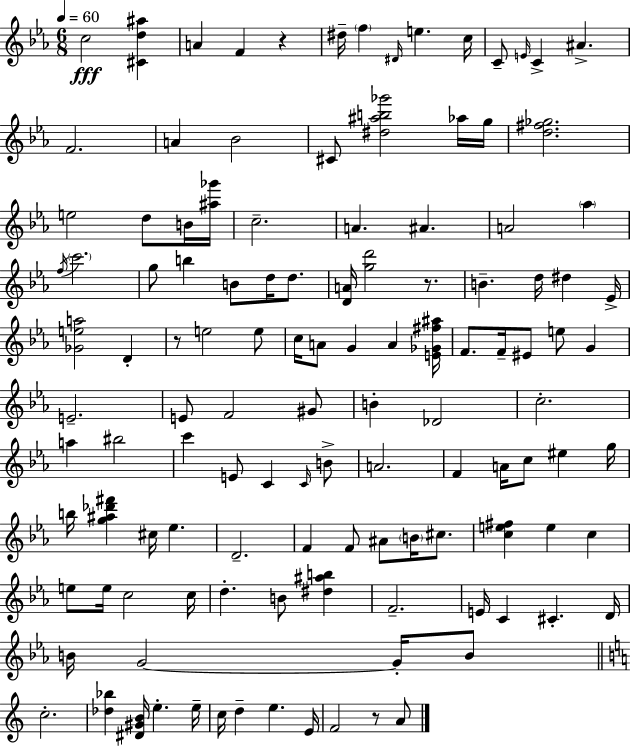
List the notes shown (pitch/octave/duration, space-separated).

C5/h [C#4,D5,A#5]/q A4/q F4/q R/q D#5/s F5/q {D#4/s} E5/q. C5/s C4/e {E4/s} C4/q A#4/q. F4/h. A4/q Bb4/h C#4/e [D#5,A#5,B5,Gb6]/h Ab5/s G5/s [D5,F#5,Gb5]/h. E5/h D5/e B4/s [A#5,Gb6]/s C5/h. A4/q. A#4/q. A4/h Ab5/q {F5/s} C6/h. G5/e B5/q B4/e D5/s D5/e. [D4,A4]/s [G5,D6]/h R/e. B4/q. D5/s D#5/q Eb4/s [Gb4,E5,A5]/h D4/q R/e E5/h E5/e C5/s A4/e G4/q A4/q [E4,Gb4,F#5,A#5]/s F4/e. F4/s E#4/e E5/e G4/q E4/h. E4/e F4/h G#4/e B4/q Db4/h C5/h. A5/q B#5/h C6/q E4/e C4/q {C4/s} B4/e A4/h. F4/q A4/s C5/e E#5/q G5/s B5/s [G5,A#5,Db6,F#6]/q C#5/s Eb5/q. D4/h. F4/q F4/e A#4/e B4/s C#5/e. [C5,E5,F#5]/q E5/q C5/q E5/e E5/s C5/h C5/s D5/q. B4/e [D#5,A#5,B5]/q F4/h. E4/s C4/q C#4/q. D4/s B4/s G4/h G4/s B4/e C5/h. [Db5,Bb5]/q [D#4,G#4,B4]/s E5/q. E5/s C5/s D5/q E5/q. E4/s F4/h R/e A4/e